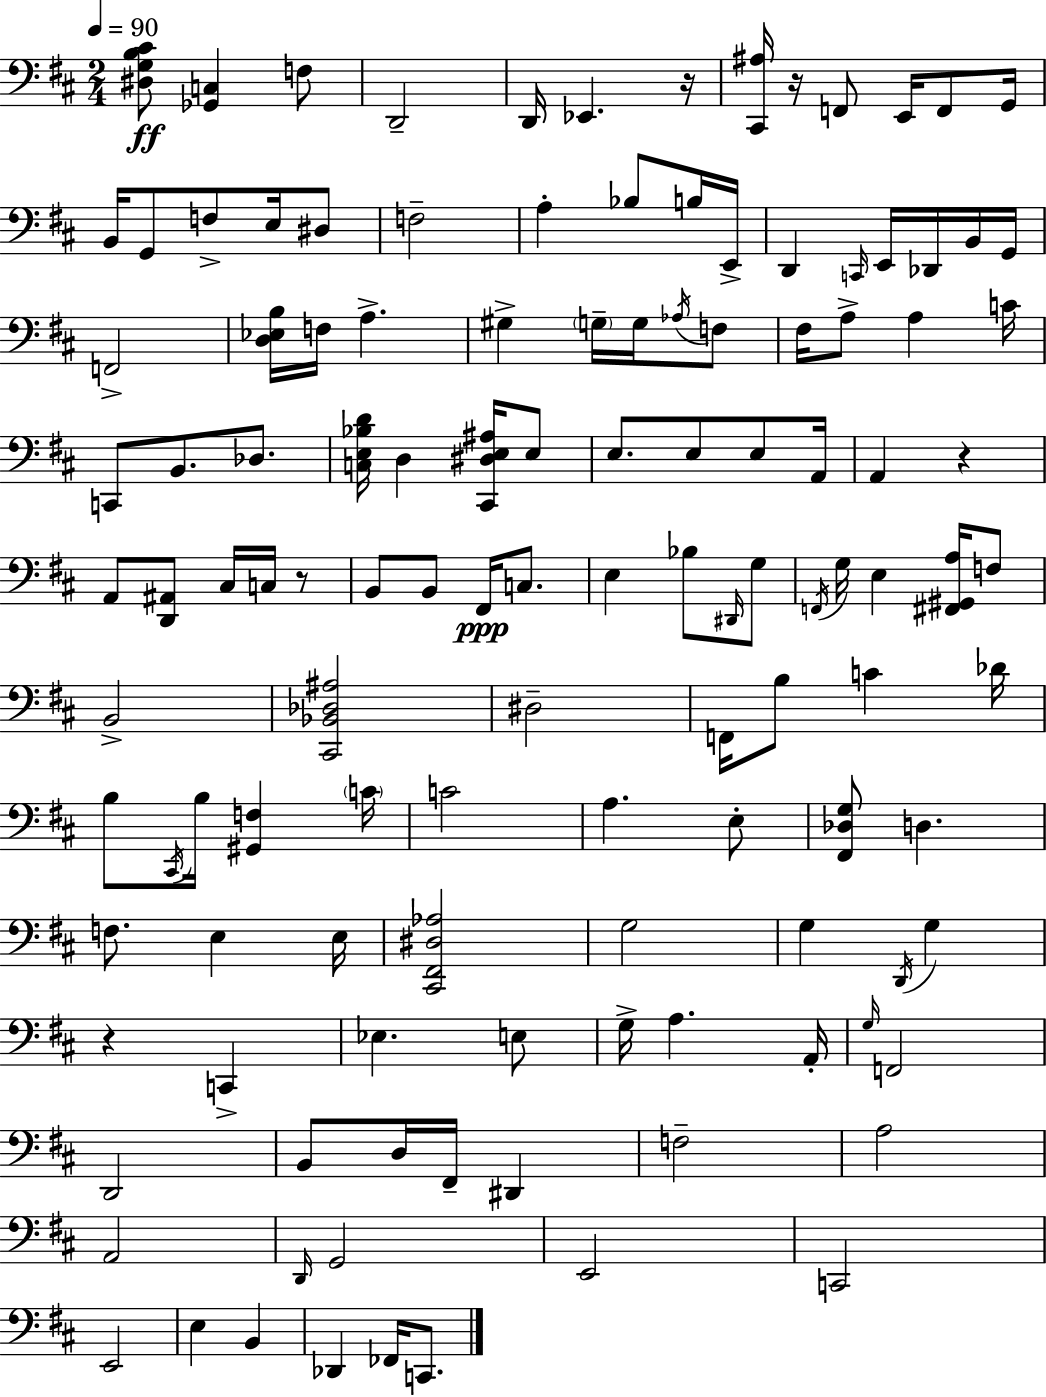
X:1
T:
M:2/4
L:1/8
Q:1/4=90
K:D clef=bass
!ff![^D,G,B,C] [_G,,=C,]2 =F, | !tenuto!D,,4 | D,,/2 _E,,3 z/2 | [C,,^A,]/2 z/2 =F,, E,,/2 =F,, G,,/2 |
B,,/2 G,, !accent!=F, E,/2 ^D, | !tenuto!=F,4 | .A,2 _B, =B,/2 !accent!E,,/2 | D,,2 {=C,,/2} E,,/2 _D,,/2 B,,/2 G,,/2 |
!accent!=F,,4 | [D,_E,B,]/2 =F,/2 !accent!A,3 | !accent!^G,2 !tenuto!=G,/2 =G,/2 {/_A,/2} =F, | F,/2 !accent!A, A,2 =C/2 |
=C,, B,,3/2 _D,3/2 | [=C,E,_B,D]/2 D,2 [^C,,^D,E,^A,]/2 E, | E,3/2 E, E, A,,/2 | A,,2 z2 |
A,, [D,,^A,,] C,/2 =C,/2 z | B,, B,, !ppp!F,,/2 =C,3/2 | E,2 _B, {^D,,/2} G, | {/=F,,/2} G,/2 E,2 [^F,,^G,,A,]/2 =F, |
!accent!B,,4 | [C,,_B,,_D,^A,]4 | !tenuto!^D,4 | =F,,/2 B, =C2 _D/2 |
B, {/C,,/2} B,/2 [^G,,=F,]2 =C/2 | =C4 | A,3 .E, | [F,,_D,G,] =D,3 |
=F,3/2 E,2 E,/2 | [C,,F,,^D,_A,]4 | G,4 | G,2 {/D,,/2} G,2 |
z2 !accent!=C,,2 | _E,3 =E, | !accent!G,/2 A,3 .A,,/2 | {G,/2} =F,,4 |
D,,4 | B,, D,/2 !tenuto!F,,/2 ^D,,2 | !tenuto!=F,4 | A,4 |
A,,4 | {D,,/2} G,,4 | E,,4 | =C,,4 |
E,,4 | E,2 B,,2 | _D,,2 _F,,/2 =C,,3/2 |]